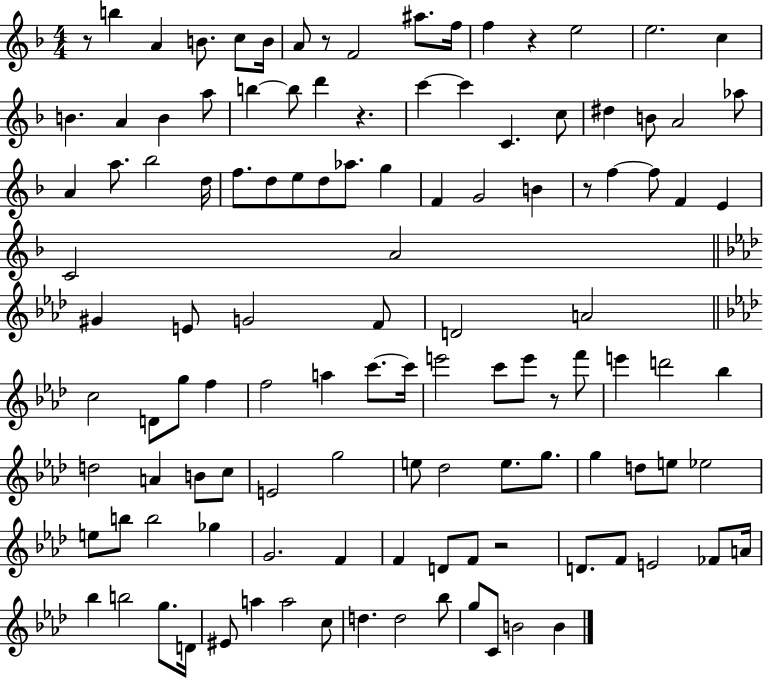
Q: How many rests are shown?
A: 7